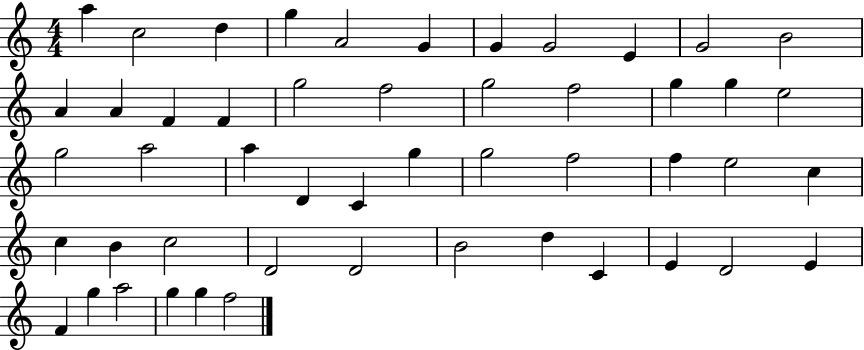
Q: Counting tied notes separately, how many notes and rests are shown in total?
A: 50